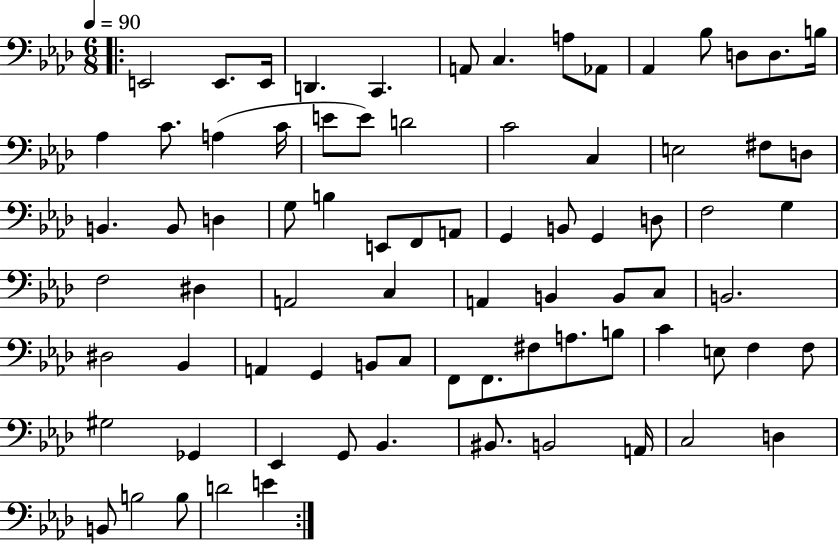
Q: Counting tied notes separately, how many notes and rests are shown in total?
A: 79